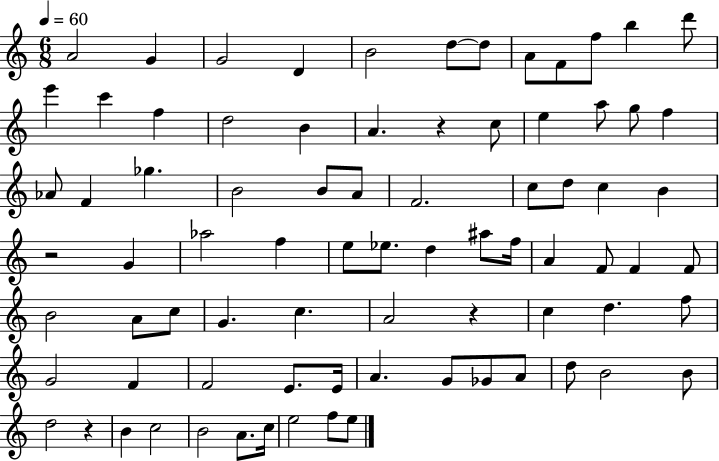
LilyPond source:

{
  \clef treble
  \numericTimeSignature
  \time 6/8
  \key c \major
  \tempo 4 = 60
  a'2 g'4 | g'2 d'4 | b'2 d''8~ d''8 | a'8 f'8 f''8 b''4 d'''8 | \break e'''4 c'''4 f''4 | d''2 b'4 | a'4. r4 c''8 | e''4 a''8 g''8 f''4 | \break aes'8 f'4 ges''4. | b'2 b'8 a'8 | f'2. | c''8 d''8 c''4 b'4 | \break r2 g'4 | aes''2 f''4 | e''8 ees''8. d''4 ais''8 f''16 | a'4 f'8 f'4 f'8 | \break b'2 a'8 c''8 | g'4. c''4. | a'2 r4 | c''4 d''4. f''8 | \break g'2 f'4 | f'2 e'8. e'16 | a'4. g'8 ges'8 a'8 | d''8 b'2 b'8 | \break d''2 r4 | b'4 c''2 | b'2 a'8. c''16 | e''2 f''8 e''8 | \break \bar "|."
}